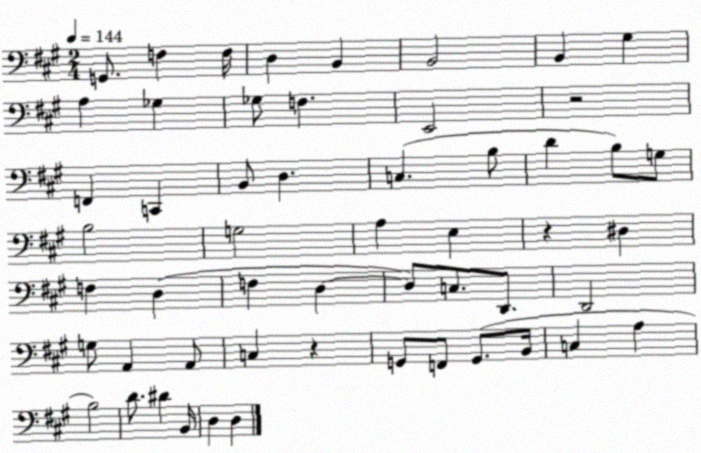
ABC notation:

X:1
T:
M:2/4
L:1/8
Q:1/4=144
K:A clef=bass
=G,,3/2 =F,2 =F,/2 | D,2 B,,2 | B,,4 | B,,2 G,2 |
A,2 _G,2 | _G, =F,3 | E,,4 | z4 |
=F,,2 =C,,2 | B,, D,3 | (=C,3 B, | D2 B,) =G, |
B,4 | =G,4 | A,2 E,2 | z2 ^D,2 |
=F,2 (D,2 | =F,2 D,2- | D,) =C,3/2 D,,3/2 | D,,4 |
=G, A,,2 A,, | =C,2 z2 | =G,, =F,, (=G,,3/2 B,,/2 | =C,2 A,2 |
B,4) | D3/2 ^D2 B,,/2 | D,2 D,2 |]